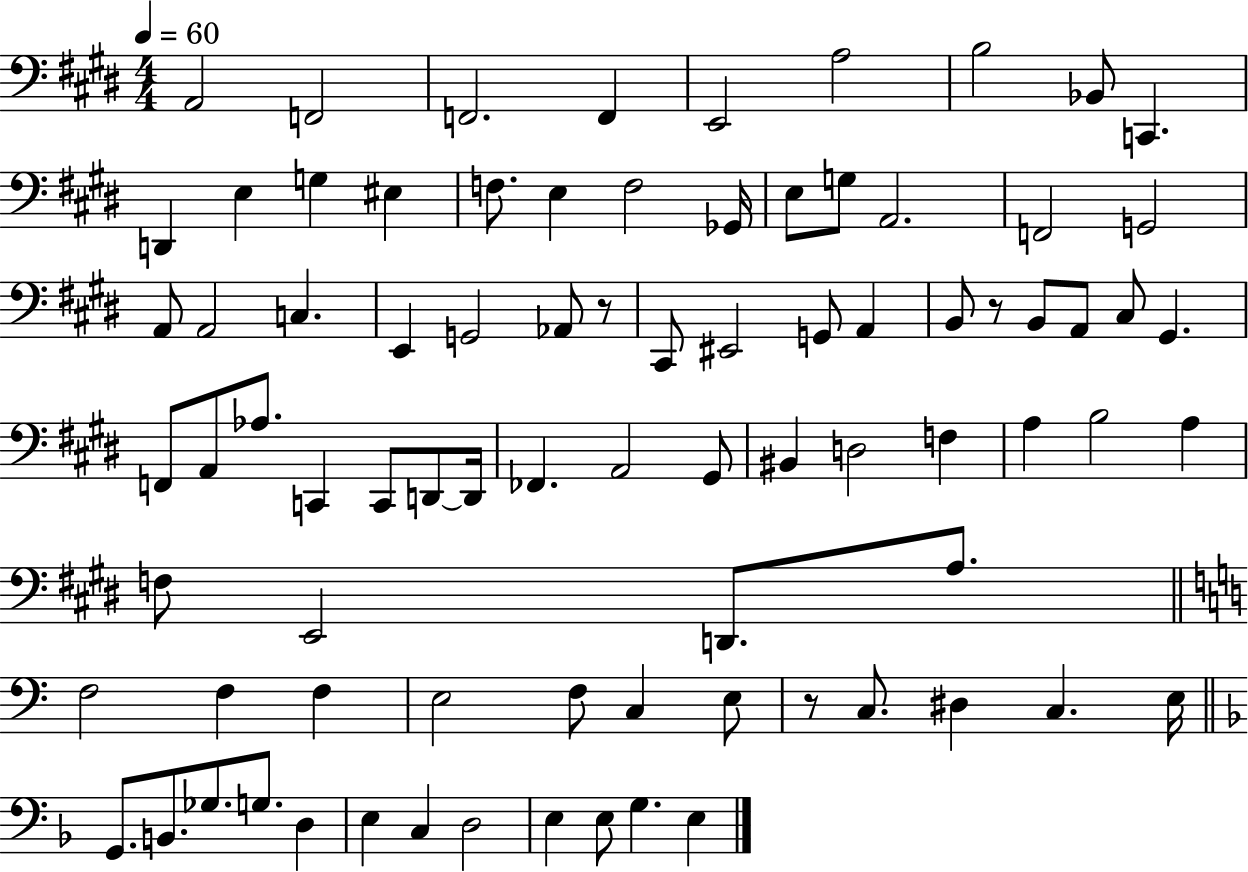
A2/h F2/h F2/h. F2/q E2/h A3/h B3/h Bb2/e C2/q. D2/q E3/q G3/q E#3/q F3/e. E3/q F3/h Gb2/s E3/e G3/e A2/h. F2/h G2/h A2/e A2/h C3/q. E2/q G2/h Ab2/e R/e C#2/e E#2/h G2/e A2/q B2/e R/e B2/e A2/e C#3/e G#2/q. F2/e A2/e Ab3/e. C2/q C2/e D2/e D2/s Fb2/q. A2/h G#2/e B#2/q D3/h F3/q A3/q B3/h A3/q F3/e E2/h D2/e. A3/e. F3/h F3/q F3/q E3/h F3/e C3/q E3/e R/e C3/e. D#3/q C3/q. E3/s G2/e. B2/e. Gb3/e. G3/e. D3/q E3/q C3/q D3/h E3/q E3/e G3/q. E3/q